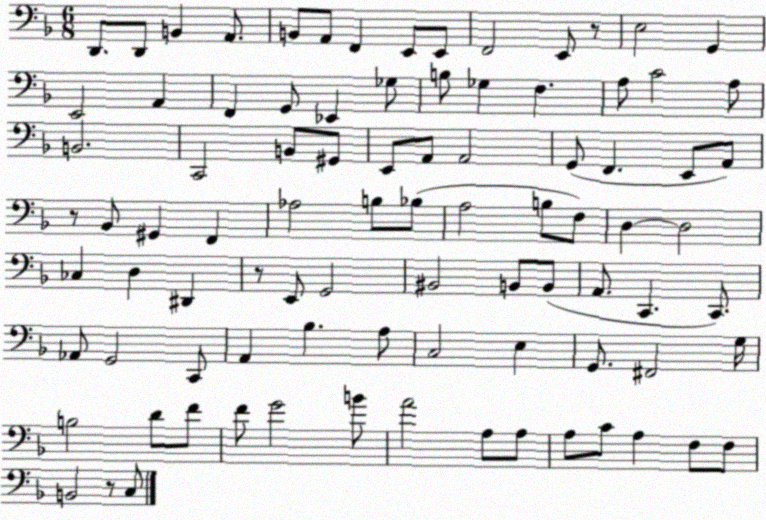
X:1
T:
M:6/8
L:1/8
K:F clef=bass
D,,3/2 D,, =B,,2 A,,3/2 | =B,, A,, F,,2 E,, E,, | F,,4 E,, z | E,4 G,,2 |
E,,4 A,,2 | F,,2 G,, _E,,2 _G, | =B, _G,2 F,3 | A, C4 A, |
=B,,6 | C,,4 =B,, ^G,, | E,, A,, A,,4 | (G,, F,,3 E,, A,,) |
z B,, ^G,,2 F,,2 | _A,4 =B, (_B, | A,4 =B, F,) | D,2- D,4 |
_C,2 D,2 ^D,,2 | z E,, G,,4 | ^B,,4 =B,, (=B,, | A,,3/2 C,,3 C,,3/2) |
_A,, G,,4 C,, | A,,2 B,3 A, | C,4 E,2 | G,,3/2 ^F,,4 G,/2 |
=B,4 D F | F G4 =B | A4 A, A, | A, C A,2 F, F, |
=B,,4 z C, |]